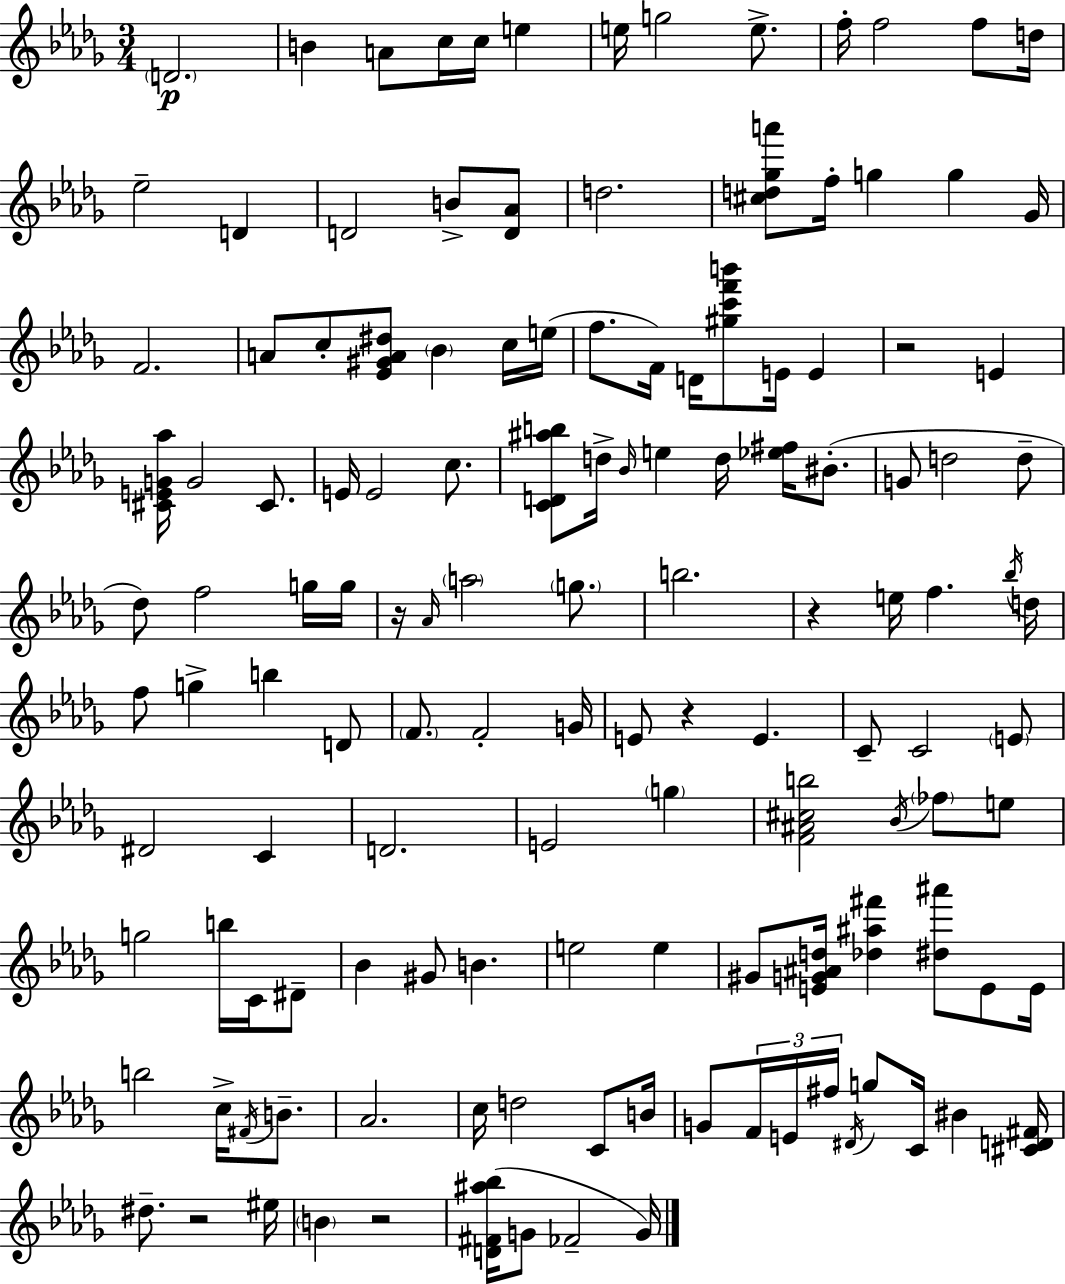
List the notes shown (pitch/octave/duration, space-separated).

D4/h. B4/q A4/e C5/s C5/s E5/q E5/s G5/h E5/e. F5/s F5/h F5/e D5/s Eb5/h D4/q D4/h B4/e [D4,Ab4]/e D5/h. [C#5,D5,Gb5,A6]/e F5/s G5/q G5/q Gb4/s F4/h. A4/e C5/e [Eb4,G#4,A4,D#5]/e Bb4/q C5/s E5/s F5/e. F4/s D4/s [G#5,C6,F6,B6]/e E4/s E4/q R/h E4/q [C#4,E4,G4,Ab5]/s G4/h C#4/e. E4/s E4/h C5/e. [C4,D4,A#5,B5]/e D5/s {Bb4/s} E5/q D5/s [Eb5,F#5]/s B#4/e. G4/e D5/h D5/e Db5/e F5/h G5/s G5/s R/s {Ab4/s} A5/h G5/e. B5/h. R/q E5/s F5/q. {Bb5/s} D5/s F5/e G5/q B5/q D4/e F4/e. F4/h G4/s E4/e R/q E4/q. C4/e C4/h E4/e D#4/h C4/q D4/h. E4/h G5/q [F4,A#4,C#5,B5]/h {Bb4/s} Fb5/e E5/e G5/h B5/s C4/s D#4/e Bb4/q G#4/e B4/q. E5/h E5/q G#4/e [E4,G4,A#4,D5]/s [Db5,A#5,F#6]/q [D#5,A#6]/e E4/e E4/s B5/h C5/s {F#4/s} B4/e. Ab4/h. C5/s D5/h C4/e B4/s G4/e 3(F4/s E4/s F#5/s) {D#4/s} G5/e C4/s B#4/q [C#4,D4,F#4]/s D#5/e. R/h E#5/s B4/q R/h [D4,F#4,A#5,Bb5]/s G4/e Fb4/h G4/s